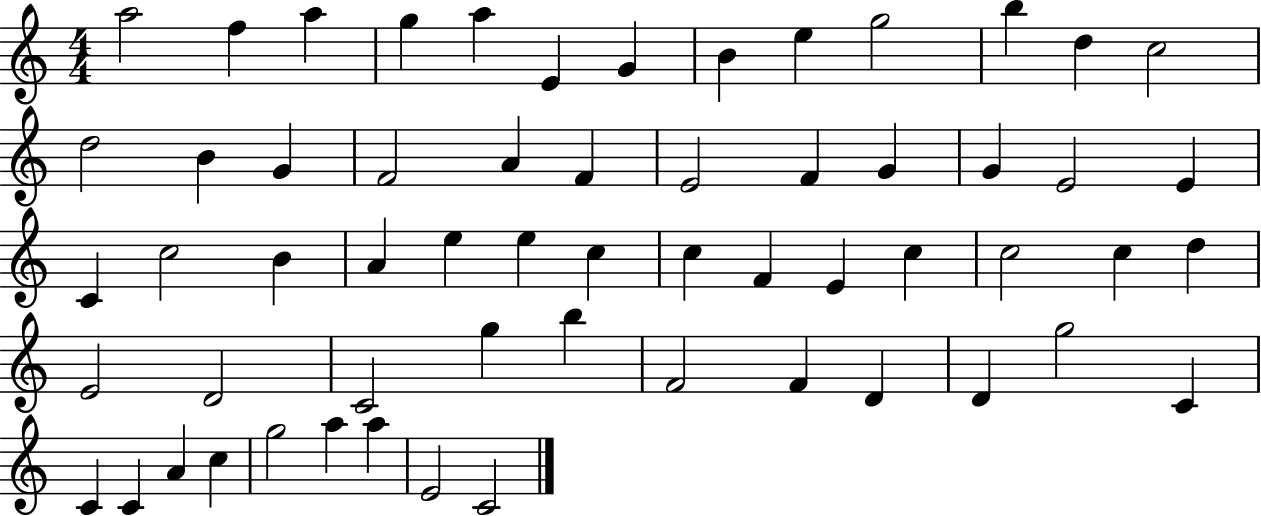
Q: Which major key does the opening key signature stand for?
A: C major